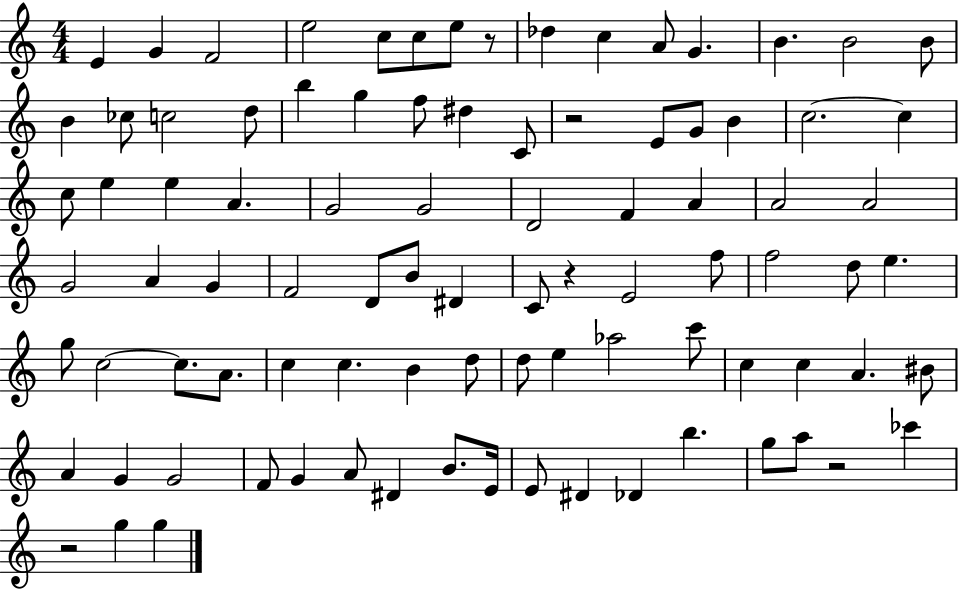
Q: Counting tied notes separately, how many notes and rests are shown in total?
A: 91